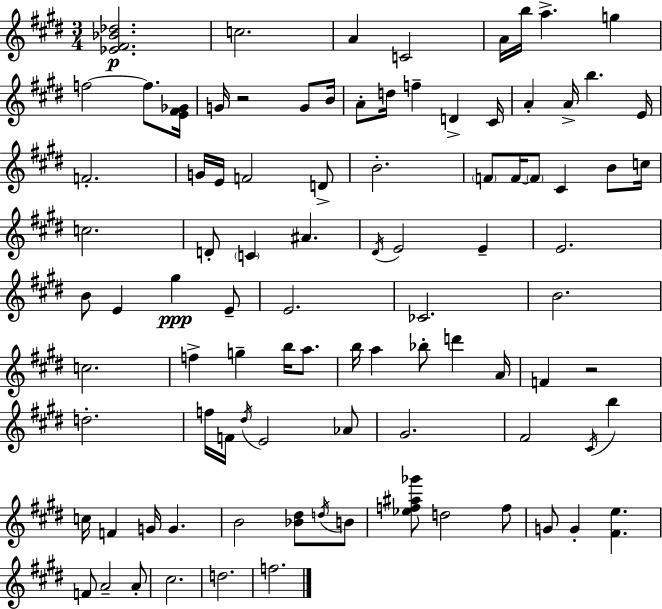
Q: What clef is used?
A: treble